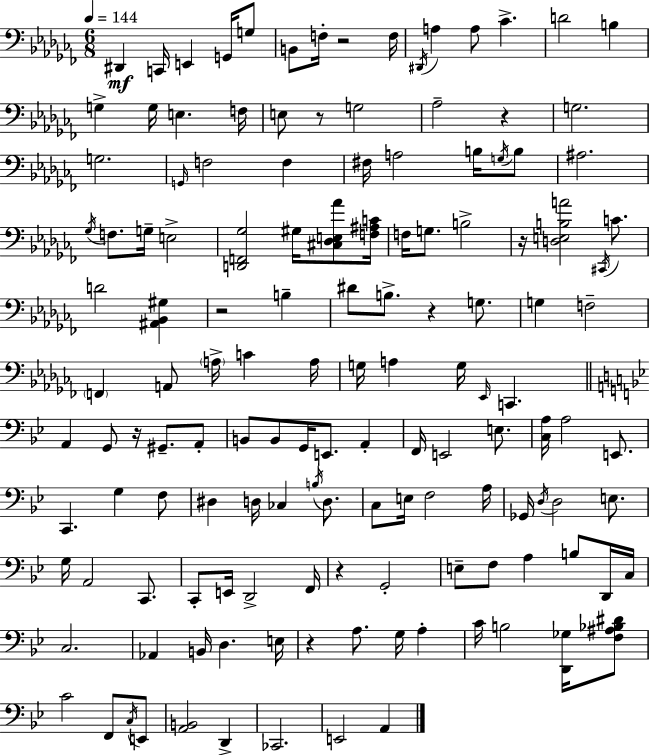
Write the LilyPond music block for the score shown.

{
  \clef bass
  \numericTimeSignature
  \time 6/8
  \key aes \minor
  \tempo 4 = 144
  dis,4\mf c,16 e,4 g,16 g8 | b,8 f16-. r2 f16 | \acciaccatura { dis,16 } a4 a8 ces'4.-> | d'2 b4 | \break g4-> g16 e4. f16 | e8 r8 g2 | aes2-- r4 | g2. | \break g2. | \grace { g,16 } f2 f4 | fis16 a2 b16 \acciaccatura { g16 } b8 | ais2. | \break \acciaccatura { ges16 } f8. g16-- e2-> | <d, f, ges>2 gis16 <cis des e aes'>8 <f ais c'>16 | f16 g8. b2-> | r16 <d e b a'>2 \acciaccatura { cis,16 } c'8. | \break d'2 <ais, bes, gis>4 | r2 b4-- | dis'8 b8.-> r4 g8. | g4 f2-- | \break \parenthesize f,4 a,8 \parenthesize a16-> c'4 a16 | g16 a4 g16 \grace { ees,16 } c,4. | \bar "||" \break \key bes \major a,4 g,8 r16 gis,8.-- a,8-. | b,8 b,8 g,16 e,8. a,4-. | f,16 e,2 e8. | <c a>16 a2 e,8. | \break c,4. g4 f8 | dis4 d16 ces4 \acciaccatura { b16 } d8. | c8 e16 f2 a16 | ges,16 \acciaccatura { d16 } d2 e8. | \break g16 a,2 c,8. | c,8-. e,16 d,2-> f,16 | r4 g,2-. | e8-- f8 a4 b8 d,16 c16 | \break c2. | aes,4 b,16 d4. e16 | r4 a8. g16 a4-. | c'16 b2 <d, ges>16 <f ais bes dis'>8 | \break c'2 f,8 \acciaccatura { c16 } e,8 | <a, b,>2 d,4-> | ces,2. | e,2 a,4 | \break \bar "|."
}